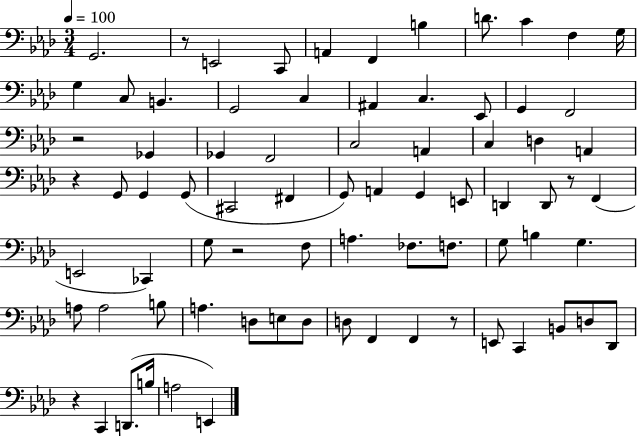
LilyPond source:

{
  \clef bass
  \numericTimeSignature
  \time 3/4
  \key aes \major
  \tempo 4 = 100
  g,2. | r8 e,2 c,8 | a,4 f,4 b4 | d'8. c'4 f4 g16 | \break g4 c8 b,4. | g,2 c4 | ais,4 c4. ees,8 | g,4 f,2 | \break r2 ges,4 | ges,4 f,2 | c2 a,4 | c4 d4 a,4 | \break r4 g,8 g,4 g,8( | cis,2 fis,4 | g,8) a,4 g,4 e,8 | d,4 d,8 r8 f,4( | \break e,2 ces,4) | g8 r2 f8 | a4. fes8. f8. | g8 b4 g4. | \break a8 a2 b8 | a4. d8 e8 d8 | d8 f,4 f,4 r8 | e,8 c,4 b,8 d8 des,8 | \break r4 c,4 d,8.( b16 | a2 e,4) | \bar "|."
}